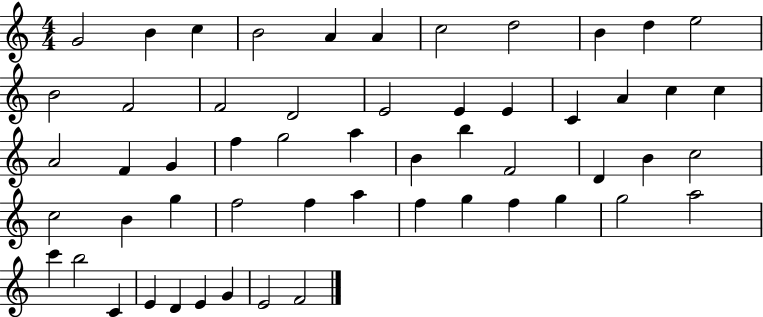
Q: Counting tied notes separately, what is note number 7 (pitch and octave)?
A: C5